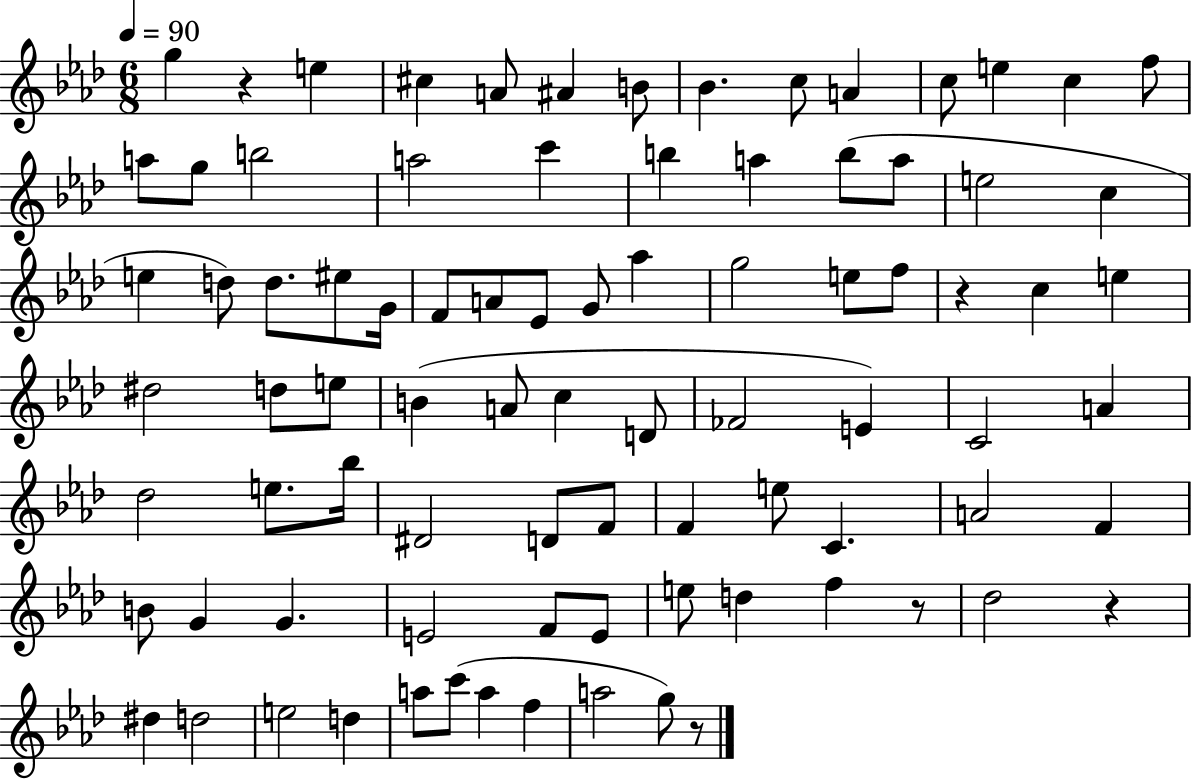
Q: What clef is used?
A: treble